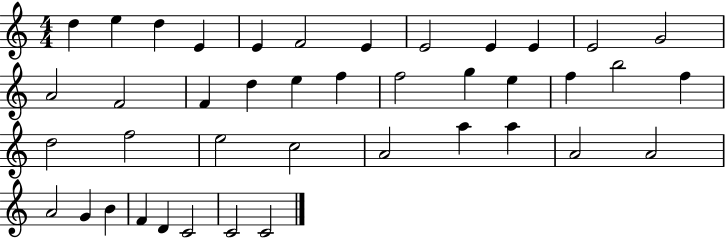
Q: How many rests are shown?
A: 0